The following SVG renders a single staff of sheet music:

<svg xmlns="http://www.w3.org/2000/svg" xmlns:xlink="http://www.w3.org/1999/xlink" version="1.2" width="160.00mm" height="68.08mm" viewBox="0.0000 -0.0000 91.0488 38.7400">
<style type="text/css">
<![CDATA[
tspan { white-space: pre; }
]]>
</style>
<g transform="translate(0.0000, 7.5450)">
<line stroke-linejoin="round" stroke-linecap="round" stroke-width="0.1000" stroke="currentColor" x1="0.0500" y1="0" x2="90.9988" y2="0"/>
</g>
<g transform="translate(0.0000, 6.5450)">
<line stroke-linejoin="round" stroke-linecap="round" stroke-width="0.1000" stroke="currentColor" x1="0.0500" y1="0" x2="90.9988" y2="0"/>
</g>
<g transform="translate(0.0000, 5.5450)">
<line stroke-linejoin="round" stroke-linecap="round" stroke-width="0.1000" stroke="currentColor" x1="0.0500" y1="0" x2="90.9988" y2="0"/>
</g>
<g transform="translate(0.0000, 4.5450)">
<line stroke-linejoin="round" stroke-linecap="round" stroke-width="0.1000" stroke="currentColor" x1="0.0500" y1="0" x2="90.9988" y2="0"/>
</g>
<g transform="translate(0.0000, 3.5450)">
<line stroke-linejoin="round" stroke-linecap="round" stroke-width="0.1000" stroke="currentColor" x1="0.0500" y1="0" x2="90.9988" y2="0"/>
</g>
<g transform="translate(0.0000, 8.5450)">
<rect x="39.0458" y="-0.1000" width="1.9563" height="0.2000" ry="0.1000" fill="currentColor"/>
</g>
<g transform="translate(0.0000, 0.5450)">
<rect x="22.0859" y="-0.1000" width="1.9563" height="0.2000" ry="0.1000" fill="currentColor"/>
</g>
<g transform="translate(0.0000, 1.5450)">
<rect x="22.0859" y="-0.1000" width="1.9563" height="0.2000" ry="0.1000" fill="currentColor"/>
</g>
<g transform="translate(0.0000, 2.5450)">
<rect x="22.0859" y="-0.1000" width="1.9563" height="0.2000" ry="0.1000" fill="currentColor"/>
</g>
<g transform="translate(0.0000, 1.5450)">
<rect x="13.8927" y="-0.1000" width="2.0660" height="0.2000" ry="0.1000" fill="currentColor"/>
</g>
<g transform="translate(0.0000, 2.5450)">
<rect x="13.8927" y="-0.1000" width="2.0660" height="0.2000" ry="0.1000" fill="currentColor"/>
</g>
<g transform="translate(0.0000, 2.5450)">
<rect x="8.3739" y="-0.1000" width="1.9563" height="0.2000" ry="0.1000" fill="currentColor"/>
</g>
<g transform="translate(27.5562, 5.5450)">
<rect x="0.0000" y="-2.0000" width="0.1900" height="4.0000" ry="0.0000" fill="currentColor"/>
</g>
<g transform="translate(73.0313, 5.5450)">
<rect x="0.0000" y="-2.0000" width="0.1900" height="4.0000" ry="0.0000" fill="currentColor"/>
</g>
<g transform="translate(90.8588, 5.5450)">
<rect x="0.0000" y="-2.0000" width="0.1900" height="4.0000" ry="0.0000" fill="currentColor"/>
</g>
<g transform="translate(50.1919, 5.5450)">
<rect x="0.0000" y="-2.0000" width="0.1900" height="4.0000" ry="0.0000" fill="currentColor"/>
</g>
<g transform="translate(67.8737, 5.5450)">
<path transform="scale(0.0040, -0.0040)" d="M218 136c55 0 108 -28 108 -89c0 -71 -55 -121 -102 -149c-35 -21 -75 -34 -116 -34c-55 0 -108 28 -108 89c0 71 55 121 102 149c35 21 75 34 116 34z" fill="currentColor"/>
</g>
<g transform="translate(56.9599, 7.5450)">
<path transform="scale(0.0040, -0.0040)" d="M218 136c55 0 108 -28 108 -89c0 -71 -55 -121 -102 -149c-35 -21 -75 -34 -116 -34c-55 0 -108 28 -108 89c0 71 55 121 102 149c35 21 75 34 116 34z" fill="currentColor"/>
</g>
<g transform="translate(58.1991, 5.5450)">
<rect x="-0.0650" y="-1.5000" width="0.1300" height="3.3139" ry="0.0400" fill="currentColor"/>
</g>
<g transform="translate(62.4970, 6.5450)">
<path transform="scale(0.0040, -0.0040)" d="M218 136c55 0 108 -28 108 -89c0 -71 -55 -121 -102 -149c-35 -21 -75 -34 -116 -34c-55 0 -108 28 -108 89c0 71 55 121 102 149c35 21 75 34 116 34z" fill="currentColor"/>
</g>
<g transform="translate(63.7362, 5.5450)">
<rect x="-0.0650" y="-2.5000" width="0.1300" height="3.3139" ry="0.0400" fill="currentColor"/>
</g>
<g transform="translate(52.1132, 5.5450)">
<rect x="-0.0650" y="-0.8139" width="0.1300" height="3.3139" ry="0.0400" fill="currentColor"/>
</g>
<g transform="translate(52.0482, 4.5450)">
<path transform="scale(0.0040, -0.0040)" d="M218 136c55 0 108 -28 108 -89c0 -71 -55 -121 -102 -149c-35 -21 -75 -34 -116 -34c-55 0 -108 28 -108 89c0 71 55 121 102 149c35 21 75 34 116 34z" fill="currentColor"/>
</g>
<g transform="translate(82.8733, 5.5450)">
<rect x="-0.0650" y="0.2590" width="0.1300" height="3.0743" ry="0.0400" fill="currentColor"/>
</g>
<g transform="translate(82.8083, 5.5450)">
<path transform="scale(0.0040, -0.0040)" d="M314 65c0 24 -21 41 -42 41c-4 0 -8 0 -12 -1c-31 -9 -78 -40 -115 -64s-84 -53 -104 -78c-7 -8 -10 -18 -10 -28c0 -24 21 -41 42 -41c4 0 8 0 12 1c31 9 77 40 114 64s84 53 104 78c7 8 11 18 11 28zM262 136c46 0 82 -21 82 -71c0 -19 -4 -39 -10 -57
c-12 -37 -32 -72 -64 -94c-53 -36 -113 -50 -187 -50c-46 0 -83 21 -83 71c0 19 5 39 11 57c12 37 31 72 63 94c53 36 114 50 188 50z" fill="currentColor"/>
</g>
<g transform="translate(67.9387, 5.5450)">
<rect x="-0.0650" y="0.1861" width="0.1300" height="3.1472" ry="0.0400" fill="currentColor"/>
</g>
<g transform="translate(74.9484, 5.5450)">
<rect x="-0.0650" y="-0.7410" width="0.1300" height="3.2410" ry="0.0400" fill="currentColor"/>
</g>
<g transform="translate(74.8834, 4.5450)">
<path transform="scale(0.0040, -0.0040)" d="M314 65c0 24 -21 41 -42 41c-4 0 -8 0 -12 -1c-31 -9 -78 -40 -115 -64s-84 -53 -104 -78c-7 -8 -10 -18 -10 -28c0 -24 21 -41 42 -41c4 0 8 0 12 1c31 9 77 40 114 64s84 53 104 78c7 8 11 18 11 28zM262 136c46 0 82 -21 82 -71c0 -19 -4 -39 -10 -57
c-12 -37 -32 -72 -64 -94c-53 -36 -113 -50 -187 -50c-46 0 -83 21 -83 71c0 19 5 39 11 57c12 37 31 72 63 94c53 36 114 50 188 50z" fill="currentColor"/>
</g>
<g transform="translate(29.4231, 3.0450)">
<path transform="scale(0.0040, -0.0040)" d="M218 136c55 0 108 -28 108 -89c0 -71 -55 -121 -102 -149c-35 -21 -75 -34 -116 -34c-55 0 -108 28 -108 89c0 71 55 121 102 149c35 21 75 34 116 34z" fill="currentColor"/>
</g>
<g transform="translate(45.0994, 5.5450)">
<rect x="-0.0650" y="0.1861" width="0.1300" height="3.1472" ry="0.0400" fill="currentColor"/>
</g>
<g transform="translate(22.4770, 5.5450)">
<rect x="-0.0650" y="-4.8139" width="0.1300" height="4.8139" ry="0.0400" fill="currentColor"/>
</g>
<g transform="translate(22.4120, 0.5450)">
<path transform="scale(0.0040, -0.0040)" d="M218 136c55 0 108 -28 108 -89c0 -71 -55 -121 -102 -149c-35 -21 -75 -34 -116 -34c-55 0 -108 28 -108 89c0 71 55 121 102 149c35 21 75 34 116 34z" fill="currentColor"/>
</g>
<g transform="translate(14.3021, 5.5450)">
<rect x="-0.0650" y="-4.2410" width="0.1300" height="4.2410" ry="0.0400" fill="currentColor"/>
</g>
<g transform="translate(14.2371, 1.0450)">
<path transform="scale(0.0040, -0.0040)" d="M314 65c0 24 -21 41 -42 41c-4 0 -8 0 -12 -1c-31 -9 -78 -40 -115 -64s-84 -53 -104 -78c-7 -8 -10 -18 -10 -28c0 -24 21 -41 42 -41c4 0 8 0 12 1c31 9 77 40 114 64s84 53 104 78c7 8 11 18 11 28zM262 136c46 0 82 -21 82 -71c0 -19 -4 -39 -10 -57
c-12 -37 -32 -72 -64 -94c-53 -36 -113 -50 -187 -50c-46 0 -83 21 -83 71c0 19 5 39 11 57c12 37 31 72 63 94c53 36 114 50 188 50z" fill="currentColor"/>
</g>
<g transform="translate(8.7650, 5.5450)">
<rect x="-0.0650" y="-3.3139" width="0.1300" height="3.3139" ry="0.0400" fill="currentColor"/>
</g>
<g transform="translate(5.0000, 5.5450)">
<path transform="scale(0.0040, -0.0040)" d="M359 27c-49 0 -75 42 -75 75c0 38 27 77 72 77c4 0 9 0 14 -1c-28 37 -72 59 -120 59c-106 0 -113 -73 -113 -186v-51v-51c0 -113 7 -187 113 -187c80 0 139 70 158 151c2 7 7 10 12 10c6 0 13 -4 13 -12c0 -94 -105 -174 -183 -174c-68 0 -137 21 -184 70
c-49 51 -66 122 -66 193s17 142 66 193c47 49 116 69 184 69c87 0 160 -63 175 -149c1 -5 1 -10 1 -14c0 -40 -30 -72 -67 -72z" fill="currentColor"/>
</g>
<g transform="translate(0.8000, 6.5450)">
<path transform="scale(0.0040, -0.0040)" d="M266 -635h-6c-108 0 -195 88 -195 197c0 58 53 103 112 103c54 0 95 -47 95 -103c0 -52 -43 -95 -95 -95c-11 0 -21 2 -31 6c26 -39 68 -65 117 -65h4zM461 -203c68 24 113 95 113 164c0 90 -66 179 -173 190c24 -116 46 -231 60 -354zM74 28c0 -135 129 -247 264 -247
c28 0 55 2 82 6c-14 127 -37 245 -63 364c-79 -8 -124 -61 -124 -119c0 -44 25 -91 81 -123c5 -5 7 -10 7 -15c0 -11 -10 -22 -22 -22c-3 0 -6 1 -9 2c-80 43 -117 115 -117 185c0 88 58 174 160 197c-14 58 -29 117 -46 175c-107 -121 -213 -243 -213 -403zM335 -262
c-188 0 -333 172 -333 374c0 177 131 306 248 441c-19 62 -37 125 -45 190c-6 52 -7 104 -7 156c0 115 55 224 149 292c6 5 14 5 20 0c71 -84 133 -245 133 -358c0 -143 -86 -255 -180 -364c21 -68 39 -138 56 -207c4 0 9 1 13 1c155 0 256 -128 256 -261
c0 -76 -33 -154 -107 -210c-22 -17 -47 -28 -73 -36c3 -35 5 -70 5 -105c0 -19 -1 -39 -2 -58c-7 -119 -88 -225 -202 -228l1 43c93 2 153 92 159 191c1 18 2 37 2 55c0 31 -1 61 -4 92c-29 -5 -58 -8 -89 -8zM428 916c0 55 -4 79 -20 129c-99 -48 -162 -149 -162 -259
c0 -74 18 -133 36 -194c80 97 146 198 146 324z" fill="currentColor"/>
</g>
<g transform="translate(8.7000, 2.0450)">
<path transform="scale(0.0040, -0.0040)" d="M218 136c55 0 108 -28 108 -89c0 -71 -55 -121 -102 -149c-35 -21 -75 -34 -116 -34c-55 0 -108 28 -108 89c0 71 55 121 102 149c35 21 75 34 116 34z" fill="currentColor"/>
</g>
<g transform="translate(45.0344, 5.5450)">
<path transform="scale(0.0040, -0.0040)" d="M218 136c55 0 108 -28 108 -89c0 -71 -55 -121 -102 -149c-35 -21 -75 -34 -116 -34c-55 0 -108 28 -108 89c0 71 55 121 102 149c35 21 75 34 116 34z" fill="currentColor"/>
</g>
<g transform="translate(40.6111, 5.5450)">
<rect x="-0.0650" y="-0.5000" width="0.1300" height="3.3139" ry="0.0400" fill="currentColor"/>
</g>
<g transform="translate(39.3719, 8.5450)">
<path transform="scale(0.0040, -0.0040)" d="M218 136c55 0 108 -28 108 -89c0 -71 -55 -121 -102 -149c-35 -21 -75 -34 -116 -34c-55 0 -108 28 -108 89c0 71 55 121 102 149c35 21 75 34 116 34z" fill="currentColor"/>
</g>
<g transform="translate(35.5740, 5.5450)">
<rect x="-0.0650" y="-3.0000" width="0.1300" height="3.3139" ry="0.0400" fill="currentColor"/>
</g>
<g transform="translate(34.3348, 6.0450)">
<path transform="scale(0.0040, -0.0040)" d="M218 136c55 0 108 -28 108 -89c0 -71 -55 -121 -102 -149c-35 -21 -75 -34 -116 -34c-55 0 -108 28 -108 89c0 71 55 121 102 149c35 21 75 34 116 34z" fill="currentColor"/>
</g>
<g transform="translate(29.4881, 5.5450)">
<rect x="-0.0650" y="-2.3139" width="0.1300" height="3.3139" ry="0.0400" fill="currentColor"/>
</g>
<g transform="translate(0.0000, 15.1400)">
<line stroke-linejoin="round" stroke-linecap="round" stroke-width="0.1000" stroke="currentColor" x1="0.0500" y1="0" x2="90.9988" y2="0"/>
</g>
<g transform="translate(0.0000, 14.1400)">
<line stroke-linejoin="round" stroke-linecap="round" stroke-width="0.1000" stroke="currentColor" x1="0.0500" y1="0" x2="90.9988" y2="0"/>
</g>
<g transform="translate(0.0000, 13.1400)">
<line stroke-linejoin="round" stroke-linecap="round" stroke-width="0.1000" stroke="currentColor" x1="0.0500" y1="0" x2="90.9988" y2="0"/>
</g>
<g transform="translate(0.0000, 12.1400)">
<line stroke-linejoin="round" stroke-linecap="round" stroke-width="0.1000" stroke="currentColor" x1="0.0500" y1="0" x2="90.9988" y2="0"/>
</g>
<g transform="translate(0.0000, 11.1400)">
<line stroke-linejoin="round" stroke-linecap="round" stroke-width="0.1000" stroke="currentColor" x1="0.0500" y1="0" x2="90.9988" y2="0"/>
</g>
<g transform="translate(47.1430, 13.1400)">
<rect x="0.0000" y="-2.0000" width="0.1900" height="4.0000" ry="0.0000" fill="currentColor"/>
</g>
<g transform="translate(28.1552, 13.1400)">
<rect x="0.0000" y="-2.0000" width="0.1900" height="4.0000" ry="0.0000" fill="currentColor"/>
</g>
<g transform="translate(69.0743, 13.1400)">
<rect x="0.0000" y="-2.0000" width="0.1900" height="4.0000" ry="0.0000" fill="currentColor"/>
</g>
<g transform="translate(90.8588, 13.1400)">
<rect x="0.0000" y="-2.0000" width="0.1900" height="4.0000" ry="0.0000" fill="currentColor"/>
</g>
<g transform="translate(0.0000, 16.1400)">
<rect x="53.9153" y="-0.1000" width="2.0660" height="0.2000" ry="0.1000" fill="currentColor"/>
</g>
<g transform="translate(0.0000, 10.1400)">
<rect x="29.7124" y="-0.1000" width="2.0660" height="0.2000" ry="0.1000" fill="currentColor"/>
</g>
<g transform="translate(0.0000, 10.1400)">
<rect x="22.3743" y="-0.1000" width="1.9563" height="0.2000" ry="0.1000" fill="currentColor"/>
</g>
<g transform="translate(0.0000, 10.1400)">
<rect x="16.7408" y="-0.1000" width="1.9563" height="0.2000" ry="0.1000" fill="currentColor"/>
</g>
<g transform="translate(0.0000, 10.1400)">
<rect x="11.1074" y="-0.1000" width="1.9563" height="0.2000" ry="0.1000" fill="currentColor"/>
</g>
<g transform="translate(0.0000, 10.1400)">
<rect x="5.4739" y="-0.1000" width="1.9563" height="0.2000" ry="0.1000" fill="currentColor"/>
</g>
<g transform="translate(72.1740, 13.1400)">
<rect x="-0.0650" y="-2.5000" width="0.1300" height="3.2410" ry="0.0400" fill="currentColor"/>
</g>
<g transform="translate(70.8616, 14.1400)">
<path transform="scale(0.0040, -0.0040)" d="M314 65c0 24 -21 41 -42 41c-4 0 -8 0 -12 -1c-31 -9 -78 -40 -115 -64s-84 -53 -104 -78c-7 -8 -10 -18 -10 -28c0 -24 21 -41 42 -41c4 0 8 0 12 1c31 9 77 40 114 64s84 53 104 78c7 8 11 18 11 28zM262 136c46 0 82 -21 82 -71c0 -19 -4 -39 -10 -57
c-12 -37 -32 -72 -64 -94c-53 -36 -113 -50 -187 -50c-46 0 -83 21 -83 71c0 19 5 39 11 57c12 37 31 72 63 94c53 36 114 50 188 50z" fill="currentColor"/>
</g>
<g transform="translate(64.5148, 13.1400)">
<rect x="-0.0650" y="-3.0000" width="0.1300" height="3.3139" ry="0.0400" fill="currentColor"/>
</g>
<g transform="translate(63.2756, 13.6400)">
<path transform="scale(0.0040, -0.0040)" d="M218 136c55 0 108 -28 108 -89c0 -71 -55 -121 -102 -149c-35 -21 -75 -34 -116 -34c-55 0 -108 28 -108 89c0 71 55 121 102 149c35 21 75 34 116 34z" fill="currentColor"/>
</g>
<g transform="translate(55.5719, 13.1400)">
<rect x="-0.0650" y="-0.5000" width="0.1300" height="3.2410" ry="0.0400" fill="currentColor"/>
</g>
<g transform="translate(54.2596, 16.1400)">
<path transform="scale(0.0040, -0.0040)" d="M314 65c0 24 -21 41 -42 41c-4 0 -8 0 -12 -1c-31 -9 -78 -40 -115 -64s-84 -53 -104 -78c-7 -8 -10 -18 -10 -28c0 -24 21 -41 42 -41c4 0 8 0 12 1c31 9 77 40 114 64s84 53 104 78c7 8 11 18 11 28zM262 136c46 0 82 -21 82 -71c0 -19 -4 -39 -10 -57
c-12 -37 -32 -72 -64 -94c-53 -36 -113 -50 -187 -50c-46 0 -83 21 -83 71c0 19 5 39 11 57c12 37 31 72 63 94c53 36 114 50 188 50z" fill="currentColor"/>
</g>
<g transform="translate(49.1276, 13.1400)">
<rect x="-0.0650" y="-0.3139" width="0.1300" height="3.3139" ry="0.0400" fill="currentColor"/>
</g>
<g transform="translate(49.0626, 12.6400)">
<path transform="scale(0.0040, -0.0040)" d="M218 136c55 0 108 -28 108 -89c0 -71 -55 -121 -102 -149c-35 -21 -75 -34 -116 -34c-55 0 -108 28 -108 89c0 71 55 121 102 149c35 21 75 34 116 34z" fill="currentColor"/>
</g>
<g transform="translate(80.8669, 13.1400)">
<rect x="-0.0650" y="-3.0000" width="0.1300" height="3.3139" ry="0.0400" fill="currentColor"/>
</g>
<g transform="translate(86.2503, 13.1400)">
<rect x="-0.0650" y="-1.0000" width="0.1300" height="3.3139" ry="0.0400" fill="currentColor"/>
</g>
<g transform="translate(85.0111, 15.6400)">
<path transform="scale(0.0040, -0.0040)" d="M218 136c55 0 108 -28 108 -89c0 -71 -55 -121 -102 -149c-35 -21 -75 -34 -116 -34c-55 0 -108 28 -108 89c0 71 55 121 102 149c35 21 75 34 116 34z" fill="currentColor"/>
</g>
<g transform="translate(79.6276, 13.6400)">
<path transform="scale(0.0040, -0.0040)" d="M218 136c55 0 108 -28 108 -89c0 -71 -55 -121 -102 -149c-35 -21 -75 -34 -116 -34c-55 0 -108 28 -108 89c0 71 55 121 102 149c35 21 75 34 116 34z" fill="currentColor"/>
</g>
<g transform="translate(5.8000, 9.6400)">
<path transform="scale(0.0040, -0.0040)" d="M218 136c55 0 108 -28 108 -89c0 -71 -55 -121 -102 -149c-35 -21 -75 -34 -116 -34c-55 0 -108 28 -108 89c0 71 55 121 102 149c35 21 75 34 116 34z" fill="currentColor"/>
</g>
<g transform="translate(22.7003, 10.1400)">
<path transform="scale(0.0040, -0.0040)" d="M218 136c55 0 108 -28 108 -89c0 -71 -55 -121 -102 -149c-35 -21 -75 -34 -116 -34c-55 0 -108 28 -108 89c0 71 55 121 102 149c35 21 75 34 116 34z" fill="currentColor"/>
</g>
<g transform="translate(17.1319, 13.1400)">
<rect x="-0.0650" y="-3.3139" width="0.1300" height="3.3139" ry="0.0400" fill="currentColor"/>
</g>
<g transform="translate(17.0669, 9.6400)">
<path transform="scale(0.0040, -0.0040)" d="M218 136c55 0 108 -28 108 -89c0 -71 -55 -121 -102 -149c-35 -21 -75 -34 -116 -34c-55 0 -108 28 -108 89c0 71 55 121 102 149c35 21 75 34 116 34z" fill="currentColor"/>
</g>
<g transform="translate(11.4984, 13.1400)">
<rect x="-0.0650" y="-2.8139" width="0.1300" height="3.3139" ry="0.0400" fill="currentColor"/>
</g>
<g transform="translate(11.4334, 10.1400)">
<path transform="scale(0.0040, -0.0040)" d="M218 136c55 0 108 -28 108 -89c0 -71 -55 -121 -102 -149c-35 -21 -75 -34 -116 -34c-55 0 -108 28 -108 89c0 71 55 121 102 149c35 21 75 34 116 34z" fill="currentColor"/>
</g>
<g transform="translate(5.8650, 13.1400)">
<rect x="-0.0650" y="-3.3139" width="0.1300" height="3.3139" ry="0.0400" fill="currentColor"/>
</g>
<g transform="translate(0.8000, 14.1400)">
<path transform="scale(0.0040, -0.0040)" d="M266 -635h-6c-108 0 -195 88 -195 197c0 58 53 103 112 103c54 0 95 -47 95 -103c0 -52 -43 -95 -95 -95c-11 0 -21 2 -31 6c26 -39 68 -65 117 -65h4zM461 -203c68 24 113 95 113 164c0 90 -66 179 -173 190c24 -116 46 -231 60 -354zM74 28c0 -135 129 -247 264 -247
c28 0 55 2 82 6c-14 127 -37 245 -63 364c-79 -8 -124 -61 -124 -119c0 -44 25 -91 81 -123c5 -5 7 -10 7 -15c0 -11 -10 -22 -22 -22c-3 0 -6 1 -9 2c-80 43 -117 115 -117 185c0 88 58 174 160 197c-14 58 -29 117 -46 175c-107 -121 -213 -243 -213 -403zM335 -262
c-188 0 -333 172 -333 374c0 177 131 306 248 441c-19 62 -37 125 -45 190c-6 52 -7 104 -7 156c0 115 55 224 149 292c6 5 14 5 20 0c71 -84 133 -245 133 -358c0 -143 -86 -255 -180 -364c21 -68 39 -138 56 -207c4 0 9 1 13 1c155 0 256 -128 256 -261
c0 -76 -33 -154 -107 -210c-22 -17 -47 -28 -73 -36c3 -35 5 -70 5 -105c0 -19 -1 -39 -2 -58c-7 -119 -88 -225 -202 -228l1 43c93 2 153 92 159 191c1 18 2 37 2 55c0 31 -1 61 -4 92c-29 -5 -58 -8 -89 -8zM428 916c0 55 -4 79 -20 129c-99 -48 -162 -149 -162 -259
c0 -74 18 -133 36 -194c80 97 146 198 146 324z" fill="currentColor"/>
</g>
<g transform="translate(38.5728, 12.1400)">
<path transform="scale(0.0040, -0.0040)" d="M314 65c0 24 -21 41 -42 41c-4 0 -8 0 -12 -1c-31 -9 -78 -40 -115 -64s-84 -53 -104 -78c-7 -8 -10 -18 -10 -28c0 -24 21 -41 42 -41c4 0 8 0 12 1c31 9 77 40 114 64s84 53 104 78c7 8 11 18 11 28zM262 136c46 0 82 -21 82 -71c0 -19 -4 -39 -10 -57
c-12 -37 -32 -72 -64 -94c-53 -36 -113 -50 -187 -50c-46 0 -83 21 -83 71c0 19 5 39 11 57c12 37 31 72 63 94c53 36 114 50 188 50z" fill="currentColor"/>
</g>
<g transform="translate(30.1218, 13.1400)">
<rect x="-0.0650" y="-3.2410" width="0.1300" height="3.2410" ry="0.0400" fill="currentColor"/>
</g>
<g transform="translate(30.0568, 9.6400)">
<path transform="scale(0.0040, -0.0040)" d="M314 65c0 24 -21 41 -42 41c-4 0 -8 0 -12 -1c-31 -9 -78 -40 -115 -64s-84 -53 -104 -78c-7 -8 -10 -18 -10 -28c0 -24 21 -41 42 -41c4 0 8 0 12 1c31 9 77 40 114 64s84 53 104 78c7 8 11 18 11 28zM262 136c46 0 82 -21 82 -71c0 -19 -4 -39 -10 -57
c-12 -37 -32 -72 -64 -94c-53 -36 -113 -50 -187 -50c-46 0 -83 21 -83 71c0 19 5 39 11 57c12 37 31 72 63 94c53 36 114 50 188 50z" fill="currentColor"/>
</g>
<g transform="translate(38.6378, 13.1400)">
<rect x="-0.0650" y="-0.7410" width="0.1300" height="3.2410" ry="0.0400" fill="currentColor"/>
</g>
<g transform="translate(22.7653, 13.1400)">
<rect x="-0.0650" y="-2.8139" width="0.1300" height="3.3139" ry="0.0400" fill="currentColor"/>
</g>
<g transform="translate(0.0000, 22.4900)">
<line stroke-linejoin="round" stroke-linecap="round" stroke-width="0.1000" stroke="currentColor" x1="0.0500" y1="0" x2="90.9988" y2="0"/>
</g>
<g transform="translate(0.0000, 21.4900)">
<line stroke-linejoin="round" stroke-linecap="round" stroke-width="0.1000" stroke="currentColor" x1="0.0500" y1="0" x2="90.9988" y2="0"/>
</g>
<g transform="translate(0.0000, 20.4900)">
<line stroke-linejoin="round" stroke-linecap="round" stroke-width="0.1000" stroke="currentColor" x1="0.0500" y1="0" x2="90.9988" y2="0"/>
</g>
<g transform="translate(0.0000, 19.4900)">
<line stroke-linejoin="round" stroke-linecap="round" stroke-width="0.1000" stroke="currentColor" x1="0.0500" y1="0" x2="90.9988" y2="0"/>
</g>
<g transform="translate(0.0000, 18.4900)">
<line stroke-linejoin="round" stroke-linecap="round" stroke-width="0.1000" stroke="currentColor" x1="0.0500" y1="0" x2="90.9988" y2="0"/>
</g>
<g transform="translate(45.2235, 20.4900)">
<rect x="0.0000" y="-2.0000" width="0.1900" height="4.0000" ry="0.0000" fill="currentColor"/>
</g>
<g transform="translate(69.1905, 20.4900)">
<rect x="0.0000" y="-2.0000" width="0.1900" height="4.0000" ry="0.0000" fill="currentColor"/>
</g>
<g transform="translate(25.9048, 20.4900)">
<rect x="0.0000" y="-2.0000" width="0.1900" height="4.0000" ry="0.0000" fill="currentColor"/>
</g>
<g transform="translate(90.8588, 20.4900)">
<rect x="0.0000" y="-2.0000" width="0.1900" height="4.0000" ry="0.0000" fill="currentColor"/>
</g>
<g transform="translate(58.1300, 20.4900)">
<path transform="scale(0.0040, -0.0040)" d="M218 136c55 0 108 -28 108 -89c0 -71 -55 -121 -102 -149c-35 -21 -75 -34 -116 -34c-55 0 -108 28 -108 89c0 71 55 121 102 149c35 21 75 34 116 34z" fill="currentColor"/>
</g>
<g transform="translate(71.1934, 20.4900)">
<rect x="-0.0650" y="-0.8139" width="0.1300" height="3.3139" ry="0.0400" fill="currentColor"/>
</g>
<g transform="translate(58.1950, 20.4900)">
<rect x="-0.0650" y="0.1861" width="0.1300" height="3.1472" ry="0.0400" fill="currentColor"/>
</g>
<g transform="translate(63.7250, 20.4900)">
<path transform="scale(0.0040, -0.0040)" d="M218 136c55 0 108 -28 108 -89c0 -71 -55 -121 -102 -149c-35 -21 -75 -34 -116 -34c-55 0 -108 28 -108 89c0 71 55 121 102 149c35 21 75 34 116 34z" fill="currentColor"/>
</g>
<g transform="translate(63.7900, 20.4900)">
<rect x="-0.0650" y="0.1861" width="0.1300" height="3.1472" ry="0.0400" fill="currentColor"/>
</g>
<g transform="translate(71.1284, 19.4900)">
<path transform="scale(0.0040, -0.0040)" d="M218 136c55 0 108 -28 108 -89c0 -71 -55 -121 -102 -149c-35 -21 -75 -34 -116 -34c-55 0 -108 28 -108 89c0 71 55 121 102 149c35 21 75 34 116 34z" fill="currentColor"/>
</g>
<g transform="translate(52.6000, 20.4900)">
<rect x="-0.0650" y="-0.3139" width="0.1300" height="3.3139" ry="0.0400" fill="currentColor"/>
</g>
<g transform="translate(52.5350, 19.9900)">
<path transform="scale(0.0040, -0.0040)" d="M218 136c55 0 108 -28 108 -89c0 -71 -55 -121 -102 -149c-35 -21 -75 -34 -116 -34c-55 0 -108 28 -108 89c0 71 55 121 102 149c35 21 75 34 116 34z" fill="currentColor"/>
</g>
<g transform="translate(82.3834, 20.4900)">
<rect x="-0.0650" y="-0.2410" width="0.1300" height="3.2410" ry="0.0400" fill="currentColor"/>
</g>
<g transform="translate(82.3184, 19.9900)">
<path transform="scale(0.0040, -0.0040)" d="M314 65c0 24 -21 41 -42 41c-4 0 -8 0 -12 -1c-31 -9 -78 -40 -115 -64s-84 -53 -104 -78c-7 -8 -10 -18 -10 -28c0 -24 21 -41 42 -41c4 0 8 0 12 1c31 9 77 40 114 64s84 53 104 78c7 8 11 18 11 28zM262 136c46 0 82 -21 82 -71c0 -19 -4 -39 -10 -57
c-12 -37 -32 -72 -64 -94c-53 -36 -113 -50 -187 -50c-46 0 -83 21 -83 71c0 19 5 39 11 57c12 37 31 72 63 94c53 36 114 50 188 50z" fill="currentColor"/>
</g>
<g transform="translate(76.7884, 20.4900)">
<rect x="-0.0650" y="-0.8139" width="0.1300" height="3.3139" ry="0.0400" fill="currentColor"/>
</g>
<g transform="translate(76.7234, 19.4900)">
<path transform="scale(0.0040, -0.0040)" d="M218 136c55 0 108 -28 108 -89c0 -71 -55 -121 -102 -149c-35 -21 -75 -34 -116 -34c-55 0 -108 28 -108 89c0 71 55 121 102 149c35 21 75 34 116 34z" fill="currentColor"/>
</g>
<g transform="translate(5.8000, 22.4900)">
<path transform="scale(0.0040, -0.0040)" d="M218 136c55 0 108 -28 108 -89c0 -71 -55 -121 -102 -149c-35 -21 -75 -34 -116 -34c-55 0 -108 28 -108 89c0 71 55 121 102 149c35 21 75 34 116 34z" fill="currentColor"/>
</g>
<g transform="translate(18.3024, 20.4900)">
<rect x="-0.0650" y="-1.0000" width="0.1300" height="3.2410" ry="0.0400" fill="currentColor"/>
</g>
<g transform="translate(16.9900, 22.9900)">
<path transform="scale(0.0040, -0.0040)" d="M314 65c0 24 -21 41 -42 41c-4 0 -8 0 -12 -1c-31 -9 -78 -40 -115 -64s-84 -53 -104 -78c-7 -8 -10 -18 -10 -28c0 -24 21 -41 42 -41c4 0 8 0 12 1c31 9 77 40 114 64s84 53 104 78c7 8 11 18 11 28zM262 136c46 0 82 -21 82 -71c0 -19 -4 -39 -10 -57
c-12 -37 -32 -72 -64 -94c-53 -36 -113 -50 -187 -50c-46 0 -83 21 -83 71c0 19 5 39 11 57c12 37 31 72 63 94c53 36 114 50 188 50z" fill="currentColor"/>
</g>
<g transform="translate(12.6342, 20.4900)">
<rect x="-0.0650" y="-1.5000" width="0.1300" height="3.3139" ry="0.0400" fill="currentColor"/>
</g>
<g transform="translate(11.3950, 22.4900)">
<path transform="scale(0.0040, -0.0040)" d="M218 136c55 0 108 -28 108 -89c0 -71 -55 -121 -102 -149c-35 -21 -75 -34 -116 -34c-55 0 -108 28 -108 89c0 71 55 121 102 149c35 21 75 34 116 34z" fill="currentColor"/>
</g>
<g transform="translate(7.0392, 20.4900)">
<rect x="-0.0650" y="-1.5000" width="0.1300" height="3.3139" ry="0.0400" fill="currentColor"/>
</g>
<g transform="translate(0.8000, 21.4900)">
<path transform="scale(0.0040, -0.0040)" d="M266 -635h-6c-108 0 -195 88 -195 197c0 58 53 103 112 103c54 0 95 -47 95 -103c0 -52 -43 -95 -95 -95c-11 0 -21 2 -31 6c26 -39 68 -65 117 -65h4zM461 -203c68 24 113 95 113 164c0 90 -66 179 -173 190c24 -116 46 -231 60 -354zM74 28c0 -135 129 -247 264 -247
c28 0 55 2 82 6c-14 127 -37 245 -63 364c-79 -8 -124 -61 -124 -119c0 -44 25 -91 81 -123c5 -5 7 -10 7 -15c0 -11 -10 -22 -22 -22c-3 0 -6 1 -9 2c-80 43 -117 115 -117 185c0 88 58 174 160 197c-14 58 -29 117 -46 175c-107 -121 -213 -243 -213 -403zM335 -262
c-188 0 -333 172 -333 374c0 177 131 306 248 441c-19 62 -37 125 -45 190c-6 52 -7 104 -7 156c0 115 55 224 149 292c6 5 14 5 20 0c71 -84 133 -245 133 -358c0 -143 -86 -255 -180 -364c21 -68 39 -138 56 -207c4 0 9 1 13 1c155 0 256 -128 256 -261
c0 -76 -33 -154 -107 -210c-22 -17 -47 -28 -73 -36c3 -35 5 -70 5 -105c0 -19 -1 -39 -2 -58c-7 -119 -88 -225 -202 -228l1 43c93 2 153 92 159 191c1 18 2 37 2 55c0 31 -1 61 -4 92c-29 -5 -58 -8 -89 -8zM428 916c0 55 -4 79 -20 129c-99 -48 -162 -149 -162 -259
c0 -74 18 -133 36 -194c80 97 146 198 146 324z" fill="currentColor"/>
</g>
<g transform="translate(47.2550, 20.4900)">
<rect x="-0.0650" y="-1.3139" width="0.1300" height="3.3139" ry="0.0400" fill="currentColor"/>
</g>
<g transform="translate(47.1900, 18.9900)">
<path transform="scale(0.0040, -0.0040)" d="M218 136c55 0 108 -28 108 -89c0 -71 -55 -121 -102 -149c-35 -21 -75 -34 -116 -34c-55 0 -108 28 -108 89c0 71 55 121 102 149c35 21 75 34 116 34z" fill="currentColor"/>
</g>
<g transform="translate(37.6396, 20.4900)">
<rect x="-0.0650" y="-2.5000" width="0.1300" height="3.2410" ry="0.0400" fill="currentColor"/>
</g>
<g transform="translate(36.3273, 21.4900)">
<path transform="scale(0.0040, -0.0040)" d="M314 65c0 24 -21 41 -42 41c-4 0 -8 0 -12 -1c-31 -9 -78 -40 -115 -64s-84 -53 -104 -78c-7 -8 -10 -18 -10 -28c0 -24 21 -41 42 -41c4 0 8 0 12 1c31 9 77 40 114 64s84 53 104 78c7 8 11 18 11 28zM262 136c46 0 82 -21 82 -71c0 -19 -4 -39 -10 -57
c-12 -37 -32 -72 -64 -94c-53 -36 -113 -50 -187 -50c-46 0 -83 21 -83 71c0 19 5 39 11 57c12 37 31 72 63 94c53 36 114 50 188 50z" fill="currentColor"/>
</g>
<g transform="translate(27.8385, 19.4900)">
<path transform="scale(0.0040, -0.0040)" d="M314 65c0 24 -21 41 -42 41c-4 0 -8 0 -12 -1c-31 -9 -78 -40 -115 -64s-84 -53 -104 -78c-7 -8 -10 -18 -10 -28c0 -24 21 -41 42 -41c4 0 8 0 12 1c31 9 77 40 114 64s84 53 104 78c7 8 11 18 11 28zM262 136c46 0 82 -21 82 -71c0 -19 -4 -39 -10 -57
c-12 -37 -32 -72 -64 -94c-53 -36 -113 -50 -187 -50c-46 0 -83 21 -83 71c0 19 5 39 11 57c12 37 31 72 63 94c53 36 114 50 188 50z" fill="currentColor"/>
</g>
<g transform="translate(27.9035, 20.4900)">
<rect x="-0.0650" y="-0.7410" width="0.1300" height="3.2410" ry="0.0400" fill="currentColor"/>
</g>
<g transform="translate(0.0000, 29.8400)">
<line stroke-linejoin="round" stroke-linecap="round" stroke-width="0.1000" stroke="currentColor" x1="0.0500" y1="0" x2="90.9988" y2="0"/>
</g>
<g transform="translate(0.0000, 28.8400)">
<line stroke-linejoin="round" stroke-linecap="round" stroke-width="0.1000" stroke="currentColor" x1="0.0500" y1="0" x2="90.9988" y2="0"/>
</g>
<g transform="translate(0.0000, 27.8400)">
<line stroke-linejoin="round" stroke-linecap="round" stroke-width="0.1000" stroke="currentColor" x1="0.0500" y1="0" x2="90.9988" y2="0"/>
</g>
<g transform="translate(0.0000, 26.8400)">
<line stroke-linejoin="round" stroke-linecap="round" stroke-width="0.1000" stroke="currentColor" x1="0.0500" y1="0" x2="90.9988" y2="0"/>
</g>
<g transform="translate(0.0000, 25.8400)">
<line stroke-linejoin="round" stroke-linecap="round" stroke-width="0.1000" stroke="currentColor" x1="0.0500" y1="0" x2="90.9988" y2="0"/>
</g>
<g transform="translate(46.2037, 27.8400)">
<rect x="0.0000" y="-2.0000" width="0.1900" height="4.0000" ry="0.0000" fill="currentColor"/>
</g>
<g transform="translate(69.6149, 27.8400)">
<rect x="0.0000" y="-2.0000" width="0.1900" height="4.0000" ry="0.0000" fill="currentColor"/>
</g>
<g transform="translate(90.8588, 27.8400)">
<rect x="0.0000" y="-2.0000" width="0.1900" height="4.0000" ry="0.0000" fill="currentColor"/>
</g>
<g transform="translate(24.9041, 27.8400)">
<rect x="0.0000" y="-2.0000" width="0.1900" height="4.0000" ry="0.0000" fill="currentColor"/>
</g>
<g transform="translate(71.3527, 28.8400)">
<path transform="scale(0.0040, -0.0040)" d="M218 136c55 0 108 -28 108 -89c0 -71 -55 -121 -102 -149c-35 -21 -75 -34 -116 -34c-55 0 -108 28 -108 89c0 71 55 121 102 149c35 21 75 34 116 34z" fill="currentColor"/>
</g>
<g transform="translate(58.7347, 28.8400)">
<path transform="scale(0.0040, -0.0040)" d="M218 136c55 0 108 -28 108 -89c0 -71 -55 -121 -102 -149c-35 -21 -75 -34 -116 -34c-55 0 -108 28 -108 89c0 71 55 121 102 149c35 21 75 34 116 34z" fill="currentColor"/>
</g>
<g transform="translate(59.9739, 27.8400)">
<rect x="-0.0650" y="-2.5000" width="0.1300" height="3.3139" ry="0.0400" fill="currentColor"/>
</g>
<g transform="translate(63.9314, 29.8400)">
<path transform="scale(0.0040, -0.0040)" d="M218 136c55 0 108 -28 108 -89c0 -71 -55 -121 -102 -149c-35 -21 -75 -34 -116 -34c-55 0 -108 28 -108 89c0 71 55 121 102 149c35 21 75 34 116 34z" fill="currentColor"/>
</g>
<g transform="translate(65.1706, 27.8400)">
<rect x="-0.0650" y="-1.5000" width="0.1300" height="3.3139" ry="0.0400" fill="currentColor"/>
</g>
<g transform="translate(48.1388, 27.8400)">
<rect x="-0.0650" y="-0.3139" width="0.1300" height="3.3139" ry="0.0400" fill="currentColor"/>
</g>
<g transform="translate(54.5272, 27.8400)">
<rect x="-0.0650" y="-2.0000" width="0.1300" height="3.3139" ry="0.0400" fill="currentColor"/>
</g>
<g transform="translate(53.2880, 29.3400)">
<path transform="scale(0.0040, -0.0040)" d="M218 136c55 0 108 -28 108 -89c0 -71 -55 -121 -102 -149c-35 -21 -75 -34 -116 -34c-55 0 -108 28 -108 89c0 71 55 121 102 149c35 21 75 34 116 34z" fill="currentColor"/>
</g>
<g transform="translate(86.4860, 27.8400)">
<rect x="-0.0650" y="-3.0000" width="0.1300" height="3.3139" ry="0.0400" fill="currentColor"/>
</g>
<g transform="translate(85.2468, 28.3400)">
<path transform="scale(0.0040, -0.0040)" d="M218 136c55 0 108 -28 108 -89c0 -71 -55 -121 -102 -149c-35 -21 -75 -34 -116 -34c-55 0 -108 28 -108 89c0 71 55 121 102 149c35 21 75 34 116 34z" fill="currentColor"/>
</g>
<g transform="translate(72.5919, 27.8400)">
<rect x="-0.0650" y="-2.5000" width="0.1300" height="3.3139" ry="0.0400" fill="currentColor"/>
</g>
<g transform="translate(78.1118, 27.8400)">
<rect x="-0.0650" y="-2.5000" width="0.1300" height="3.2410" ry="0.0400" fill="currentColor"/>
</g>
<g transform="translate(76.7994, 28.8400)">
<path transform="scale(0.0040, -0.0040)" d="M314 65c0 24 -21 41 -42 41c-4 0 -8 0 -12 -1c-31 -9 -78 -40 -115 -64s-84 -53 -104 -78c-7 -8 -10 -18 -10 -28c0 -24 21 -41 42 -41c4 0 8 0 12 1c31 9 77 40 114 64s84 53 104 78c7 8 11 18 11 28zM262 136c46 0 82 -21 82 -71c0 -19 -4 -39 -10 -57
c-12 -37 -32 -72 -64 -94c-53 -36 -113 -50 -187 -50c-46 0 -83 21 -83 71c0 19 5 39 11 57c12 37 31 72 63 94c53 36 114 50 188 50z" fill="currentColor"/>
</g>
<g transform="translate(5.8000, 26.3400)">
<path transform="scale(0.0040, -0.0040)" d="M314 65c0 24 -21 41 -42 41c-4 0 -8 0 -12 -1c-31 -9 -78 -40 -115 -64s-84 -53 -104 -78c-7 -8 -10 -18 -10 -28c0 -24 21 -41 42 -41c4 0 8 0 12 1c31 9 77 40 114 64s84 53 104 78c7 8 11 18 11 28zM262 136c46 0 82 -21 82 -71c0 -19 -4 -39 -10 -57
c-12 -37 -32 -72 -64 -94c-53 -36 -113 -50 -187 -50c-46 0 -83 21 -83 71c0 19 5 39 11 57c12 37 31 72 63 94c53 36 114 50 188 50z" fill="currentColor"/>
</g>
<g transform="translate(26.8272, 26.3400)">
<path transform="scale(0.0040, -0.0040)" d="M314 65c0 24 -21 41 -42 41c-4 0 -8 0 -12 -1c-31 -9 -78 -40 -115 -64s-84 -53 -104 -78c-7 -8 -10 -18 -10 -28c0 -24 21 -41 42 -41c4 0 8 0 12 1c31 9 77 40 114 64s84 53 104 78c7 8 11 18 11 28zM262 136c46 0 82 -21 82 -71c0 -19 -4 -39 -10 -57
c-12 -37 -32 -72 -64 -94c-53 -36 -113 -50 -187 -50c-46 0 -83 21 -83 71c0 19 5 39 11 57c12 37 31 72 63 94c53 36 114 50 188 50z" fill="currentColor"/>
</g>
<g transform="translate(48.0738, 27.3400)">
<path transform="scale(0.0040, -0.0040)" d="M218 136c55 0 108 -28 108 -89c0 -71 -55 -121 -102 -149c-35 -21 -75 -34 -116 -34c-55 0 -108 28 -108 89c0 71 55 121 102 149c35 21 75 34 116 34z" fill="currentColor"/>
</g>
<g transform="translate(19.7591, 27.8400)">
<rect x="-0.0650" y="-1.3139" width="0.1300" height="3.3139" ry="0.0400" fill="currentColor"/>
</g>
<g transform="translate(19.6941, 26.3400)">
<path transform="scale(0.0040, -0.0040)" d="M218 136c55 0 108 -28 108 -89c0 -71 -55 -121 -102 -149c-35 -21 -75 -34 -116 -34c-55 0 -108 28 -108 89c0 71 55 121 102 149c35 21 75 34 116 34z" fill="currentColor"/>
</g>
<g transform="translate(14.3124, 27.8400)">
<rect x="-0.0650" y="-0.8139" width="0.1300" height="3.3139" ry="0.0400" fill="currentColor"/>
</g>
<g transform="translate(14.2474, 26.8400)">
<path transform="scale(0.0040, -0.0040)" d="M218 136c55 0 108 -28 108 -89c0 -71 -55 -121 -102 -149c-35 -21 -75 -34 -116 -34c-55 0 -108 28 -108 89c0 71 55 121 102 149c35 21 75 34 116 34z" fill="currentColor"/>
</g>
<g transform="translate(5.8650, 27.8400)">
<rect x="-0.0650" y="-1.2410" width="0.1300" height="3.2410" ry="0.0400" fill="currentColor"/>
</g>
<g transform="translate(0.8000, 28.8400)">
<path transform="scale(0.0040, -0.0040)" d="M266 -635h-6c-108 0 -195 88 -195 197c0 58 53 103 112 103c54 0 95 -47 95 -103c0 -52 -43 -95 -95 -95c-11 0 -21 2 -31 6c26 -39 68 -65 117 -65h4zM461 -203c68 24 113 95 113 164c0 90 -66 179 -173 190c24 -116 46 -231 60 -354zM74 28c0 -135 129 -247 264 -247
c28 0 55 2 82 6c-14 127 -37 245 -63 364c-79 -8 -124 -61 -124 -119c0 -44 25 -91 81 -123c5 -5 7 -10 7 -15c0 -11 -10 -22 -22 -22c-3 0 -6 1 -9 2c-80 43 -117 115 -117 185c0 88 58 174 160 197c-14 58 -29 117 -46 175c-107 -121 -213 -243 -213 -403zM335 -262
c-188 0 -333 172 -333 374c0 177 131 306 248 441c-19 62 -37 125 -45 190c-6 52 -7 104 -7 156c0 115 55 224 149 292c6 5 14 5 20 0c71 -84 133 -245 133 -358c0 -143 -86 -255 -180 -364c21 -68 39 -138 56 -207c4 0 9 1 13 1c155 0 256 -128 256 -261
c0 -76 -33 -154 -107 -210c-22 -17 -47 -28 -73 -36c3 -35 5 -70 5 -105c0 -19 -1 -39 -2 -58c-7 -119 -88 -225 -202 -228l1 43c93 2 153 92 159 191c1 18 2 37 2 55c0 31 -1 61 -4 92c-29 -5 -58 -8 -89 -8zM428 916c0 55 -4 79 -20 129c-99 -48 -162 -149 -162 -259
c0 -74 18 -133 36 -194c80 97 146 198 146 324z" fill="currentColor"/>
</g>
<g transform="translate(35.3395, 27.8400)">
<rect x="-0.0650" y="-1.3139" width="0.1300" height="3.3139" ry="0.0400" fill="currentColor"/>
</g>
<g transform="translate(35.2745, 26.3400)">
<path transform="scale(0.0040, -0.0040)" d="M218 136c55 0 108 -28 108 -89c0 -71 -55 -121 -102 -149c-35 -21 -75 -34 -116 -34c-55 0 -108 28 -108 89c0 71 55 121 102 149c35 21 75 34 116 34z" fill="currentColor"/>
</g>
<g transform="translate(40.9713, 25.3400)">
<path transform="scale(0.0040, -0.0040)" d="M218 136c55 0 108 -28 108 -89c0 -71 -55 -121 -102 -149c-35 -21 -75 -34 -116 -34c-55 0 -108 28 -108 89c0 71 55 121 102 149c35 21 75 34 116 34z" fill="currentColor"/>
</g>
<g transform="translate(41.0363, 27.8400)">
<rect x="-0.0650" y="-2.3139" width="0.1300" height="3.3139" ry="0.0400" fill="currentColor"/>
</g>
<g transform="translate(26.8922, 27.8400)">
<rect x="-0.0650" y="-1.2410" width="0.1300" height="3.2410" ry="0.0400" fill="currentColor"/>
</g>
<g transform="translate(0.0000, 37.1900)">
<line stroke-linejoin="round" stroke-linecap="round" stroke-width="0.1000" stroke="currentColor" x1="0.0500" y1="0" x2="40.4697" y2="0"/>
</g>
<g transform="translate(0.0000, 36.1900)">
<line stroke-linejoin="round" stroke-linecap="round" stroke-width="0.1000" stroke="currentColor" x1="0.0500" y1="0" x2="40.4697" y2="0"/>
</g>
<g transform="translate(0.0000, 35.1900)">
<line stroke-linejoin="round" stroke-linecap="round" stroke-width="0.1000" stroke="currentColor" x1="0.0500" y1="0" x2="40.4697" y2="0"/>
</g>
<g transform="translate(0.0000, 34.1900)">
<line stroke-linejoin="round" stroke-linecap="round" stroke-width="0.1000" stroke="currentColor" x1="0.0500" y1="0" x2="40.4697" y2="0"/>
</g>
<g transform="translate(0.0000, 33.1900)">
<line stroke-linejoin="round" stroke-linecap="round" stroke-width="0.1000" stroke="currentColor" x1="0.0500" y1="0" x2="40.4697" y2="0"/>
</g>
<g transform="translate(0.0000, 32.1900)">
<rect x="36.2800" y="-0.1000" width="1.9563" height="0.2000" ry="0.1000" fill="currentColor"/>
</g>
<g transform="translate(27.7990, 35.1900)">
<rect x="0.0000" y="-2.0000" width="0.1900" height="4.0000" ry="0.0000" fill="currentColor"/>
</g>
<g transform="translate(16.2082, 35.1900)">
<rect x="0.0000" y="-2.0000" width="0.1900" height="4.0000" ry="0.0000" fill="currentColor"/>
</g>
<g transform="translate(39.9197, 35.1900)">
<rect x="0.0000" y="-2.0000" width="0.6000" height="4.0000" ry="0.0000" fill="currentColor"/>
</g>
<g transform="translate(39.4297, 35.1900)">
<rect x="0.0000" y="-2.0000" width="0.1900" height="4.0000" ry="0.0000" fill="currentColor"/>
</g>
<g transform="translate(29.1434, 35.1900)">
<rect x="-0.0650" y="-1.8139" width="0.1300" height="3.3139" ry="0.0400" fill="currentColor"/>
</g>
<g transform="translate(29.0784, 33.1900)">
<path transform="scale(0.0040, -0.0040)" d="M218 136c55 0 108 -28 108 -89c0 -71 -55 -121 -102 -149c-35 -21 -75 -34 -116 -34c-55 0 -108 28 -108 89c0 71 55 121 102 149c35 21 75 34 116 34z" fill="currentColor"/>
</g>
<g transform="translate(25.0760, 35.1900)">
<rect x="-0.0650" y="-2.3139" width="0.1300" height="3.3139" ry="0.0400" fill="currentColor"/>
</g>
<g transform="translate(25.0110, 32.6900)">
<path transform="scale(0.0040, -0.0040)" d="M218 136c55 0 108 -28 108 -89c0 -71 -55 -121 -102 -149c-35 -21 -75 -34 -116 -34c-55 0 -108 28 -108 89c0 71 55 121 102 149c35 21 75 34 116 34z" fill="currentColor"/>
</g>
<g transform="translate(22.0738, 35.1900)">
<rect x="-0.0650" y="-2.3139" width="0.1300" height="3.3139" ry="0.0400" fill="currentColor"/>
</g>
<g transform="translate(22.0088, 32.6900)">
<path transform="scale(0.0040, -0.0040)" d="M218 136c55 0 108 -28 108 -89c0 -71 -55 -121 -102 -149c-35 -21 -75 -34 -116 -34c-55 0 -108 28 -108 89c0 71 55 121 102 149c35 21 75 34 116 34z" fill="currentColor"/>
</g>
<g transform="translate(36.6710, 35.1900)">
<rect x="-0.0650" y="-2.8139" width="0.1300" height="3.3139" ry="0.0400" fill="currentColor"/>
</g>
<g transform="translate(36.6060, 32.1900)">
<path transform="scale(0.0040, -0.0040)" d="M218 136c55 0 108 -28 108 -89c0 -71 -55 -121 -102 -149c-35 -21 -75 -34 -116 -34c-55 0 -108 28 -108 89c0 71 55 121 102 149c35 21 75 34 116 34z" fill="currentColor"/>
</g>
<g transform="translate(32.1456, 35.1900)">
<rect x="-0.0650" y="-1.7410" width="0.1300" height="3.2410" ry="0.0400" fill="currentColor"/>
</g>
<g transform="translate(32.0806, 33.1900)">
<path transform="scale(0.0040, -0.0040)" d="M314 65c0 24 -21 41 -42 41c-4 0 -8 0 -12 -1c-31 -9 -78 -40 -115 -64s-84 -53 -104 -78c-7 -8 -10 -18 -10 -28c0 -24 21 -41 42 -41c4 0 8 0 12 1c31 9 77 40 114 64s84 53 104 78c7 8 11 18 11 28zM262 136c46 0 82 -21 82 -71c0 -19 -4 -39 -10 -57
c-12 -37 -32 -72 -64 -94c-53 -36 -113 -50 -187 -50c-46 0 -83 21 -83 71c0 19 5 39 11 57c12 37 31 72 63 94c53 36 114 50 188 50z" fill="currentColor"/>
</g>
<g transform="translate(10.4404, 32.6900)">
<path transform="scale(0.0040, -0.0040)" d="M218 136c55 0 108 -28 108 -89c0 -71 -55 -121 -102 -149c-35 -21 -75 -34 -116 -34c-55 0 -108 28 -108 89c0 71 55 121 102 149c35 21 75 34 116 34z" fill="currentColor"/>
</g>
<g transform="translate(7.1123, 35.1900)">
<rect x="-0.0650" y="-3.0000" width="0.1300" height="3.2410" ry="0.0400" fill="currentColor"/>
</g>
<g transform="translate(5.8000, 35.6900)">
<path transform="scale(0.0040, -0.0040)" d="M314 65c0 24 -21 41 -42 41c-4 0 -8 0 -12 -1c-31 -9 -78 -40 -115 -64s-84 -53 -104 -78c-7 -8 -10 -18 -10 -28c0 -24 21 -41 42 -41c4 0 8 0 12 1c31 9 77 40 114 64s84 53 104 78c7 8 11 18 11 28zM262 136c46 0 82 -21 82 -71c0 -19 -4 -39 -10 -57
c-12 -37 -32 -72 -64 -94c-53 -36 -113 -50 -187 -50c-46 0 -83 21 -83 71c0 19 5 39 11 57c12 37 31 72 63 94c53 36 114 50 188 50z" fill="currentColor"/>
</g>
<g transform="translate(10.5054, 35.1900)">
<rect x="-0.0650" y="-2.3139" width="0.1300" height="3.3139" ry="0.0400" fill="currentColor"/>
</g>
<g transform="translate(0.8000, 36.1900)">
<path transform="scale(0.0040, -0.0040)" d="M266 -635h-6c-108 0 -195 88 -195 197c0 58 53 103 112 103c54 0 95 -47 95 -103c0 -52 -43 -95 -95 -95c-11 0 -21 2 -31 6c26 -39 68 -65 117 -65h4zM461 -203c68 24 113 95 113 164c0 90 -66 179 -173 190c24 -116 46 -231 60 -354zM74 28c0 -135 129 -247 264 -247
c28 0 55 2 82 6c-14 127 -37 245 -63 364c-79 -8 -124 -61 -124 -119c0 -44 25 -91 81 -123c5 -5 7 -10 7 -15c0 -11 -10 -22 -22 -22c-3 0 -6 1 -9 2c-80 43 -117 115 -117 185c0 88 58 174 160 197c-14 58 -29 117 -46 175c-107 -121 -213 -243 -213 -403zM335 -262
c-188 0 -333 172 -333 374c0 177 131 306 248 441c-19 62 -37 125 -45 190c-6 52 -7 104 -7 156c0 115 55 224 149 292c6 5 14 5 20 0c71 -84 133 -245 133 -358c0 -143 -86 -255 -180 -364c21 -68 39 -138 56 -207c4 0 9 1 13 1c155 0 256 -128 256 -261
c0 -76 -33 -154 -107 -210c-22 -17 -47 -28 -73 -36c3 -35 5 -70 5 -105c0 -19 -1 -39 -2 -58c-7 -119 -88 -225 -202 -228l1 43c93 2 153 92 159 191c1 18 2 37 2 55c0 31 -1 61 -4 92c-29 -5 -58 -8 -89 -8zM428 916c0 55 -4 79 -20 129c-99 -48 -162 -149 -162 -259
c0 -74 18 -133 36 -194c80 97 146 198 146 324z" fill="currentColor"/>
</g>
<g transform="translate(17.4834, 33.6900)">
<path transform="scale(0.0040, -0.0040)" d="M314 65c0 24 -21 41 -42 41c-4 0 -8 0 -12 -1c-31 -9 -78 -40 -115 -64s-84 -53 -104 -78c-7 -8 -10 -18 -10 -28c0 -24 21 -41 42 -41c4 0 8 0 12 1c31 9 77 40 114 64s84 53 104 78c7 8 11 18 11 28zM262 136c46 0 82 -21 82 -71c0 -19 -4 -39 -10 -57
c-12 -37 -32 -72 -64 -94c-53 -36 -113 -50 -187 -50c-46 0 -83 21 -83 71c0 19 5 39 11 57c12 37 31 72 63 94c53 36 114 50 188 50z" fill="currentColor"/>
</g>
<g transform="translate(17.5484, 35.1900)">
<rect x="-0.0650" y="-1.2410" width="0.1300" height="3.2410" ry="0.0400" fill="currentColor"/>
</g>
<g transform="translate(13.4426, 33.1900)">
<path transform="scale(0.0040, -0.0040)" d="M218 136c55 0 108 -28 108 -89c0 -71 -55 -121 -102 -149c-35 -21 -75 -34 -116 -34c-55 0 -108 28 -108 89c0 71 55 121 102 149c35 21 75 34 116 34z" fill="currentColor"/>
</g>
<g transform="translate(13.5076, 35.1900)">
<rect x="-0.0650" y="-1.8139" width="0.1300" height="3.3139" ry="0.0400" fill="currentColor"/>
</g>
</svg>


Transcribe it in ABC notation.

X:1
T:
M:C
L:1/8
K:C
b2 d'4 e'2 | g2 A2 C2 B2 | d2 E2 G2 B2 | d4 B4 |
b2 a2 b2 a2 | b4 d4 | c2 C4 A2 | G4 A2 D2 |
E2 E2 D4 | d4 G4 | e2 c2 B2 B2 | d2 d2 c4 |
e4 d2 e2 | e4 e2 g2 | c2 F2 G2 E2 | G2 G4 A2 |
A4 g2 f2 | e4 g2 g2 | f2 f4 a2 |]